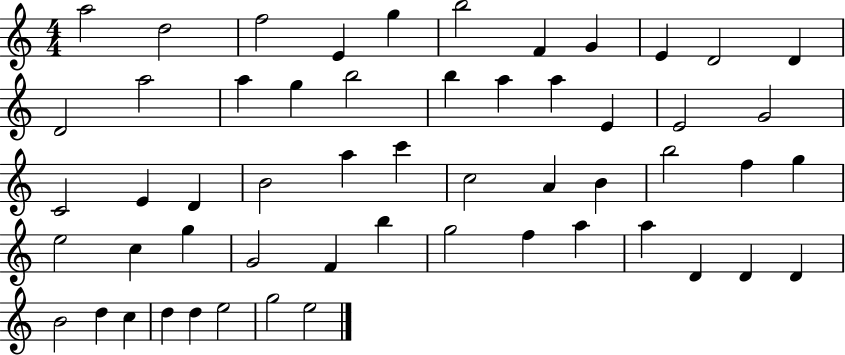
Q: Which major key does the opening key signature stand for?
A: C major